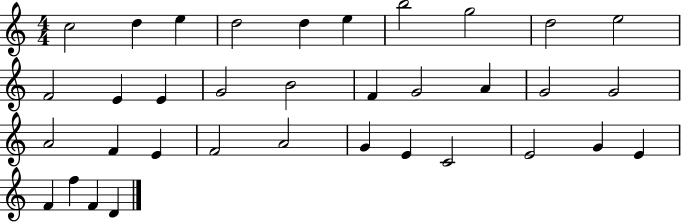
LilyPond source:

{
  \clef treble
  \numericTimeSignature
  \time 4/4
  \key c \major
  c''2 d''4 e''4 | d''2 d''4 e''4 | b''2 g''2 | d''2 e''2 | \break f'2 e'4 e'4 | g'2 b'2 | f'4 g'2 a'4 | g'2 g'2 | \break a'2 f'4 e'4 | f'2 a'2 | g'4 e'4 c'2 | e'2 g'4 e'4 | \break f'4 f''4 f'4 d'4 | \bar "|."
}